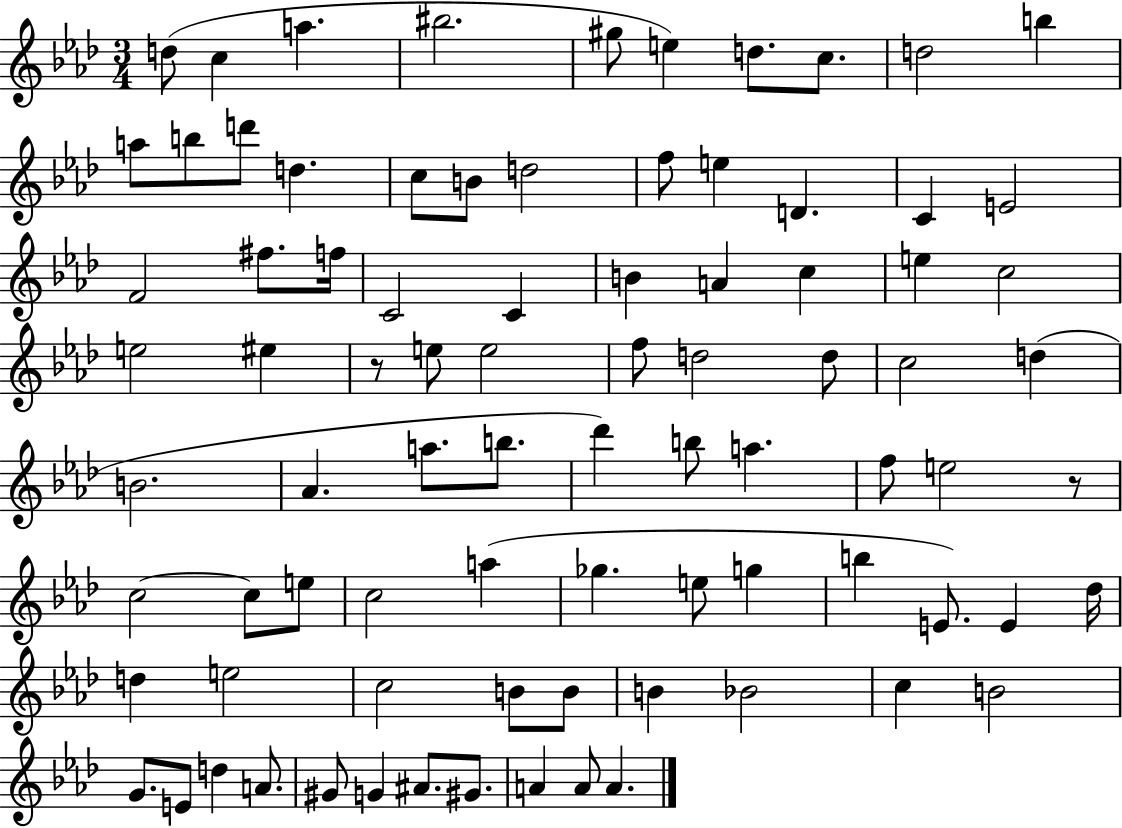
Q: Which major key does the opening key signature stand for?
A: Ab major